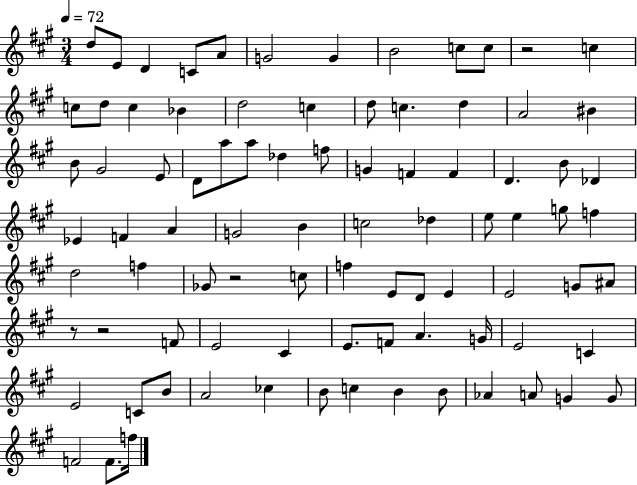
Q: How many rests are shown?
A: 4